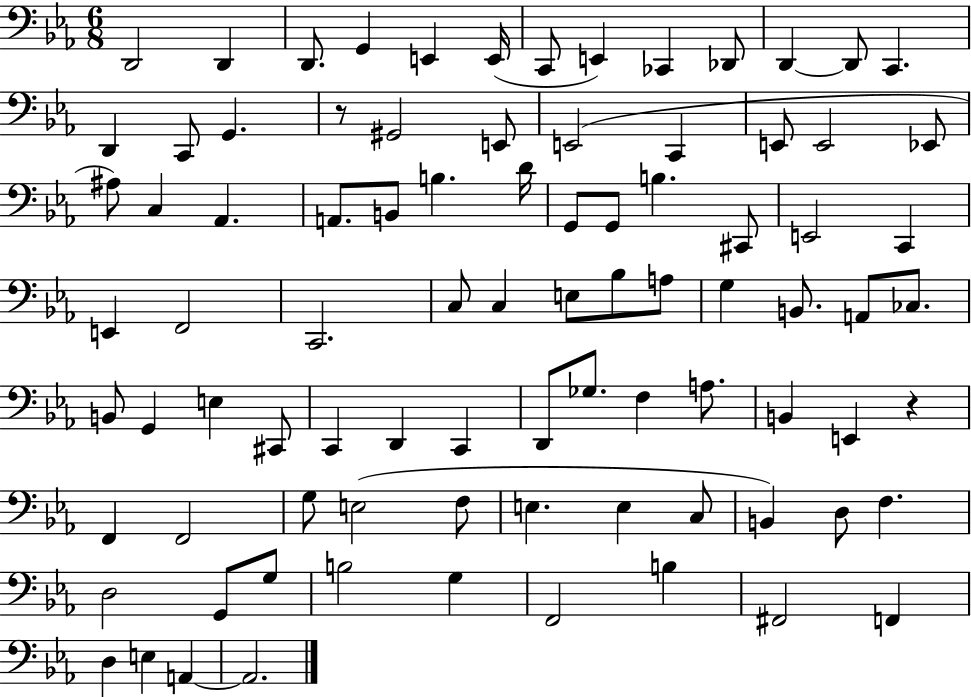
{
  \clef bass
  \numericTimeSignature
  \time 6/8
  \key ees \major
  d,2 d,4 | d,8. g,4 e,4 e,16( | c,8 e,4) ces,4 des,8 | d,4~ d,8 c,4. | \break d,4 c,8 g,4. | r8 gis,2 e,8 | e,2( c,4 | e,8 e,2 ees,8 | \break ais8) c4 aes,4. | a,8. b,8 b4. d'16 | g,8 g,8 b4. cis,8 | e,2 c,4 | \break e,4 f,2 | c,2. | c8 c4 e8 bes8 a8 | g4 b,8. a,8 ces8. | \break b,8 g,4 e4 cis,8 | c,4 d,4 c,4 | d,8 ges8. f4 a8. | b,4 e,4 r4 | \break f,4 f,2 | g8 e2( f8 | e4. e4 c8 | b,4) d8 f4. | \break d2 g,8 g8 | b2 g4 | f,2 b4 | fis,2 f,4 | \break d4 e4 a,4~ | a,2. | \bar "|."
}